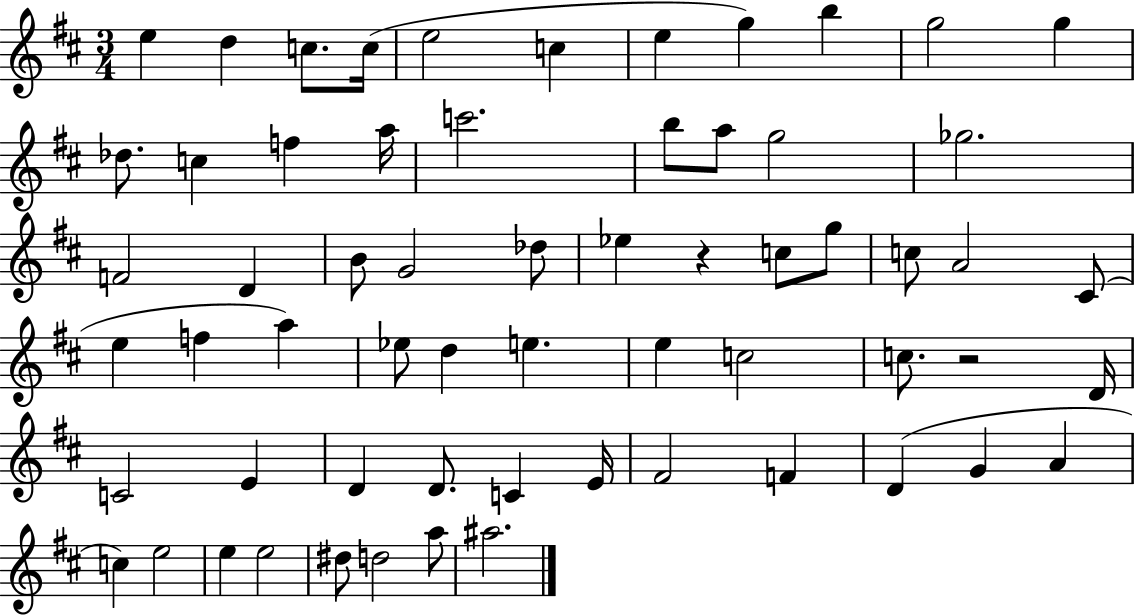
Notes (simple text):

E5/q D5/q C5/e. C5/s E5/h C5/q E5/q G5/q B5/q G5/h G5/q Db5/e. C5/q F5/q A5/s C6/h. B5/e A5/e G5/h Gb5/h. F4/h D4/q B4/e G4/h Db5/e Eb5/q R/q C5/e G5/e C5/e A4/h C#4/e E5/q F5/q A5/q Eb5/e D5/q E5/q. E5/q C5/h C5/e. R/h D4/s C4/h E4/q D4/q D4/e. C4/q E4/s F#4/h F4/q D4/q G4/q A4/q C5/q E5/h E5/q E5/h D#5/e D5/h A5/e A#5/h.